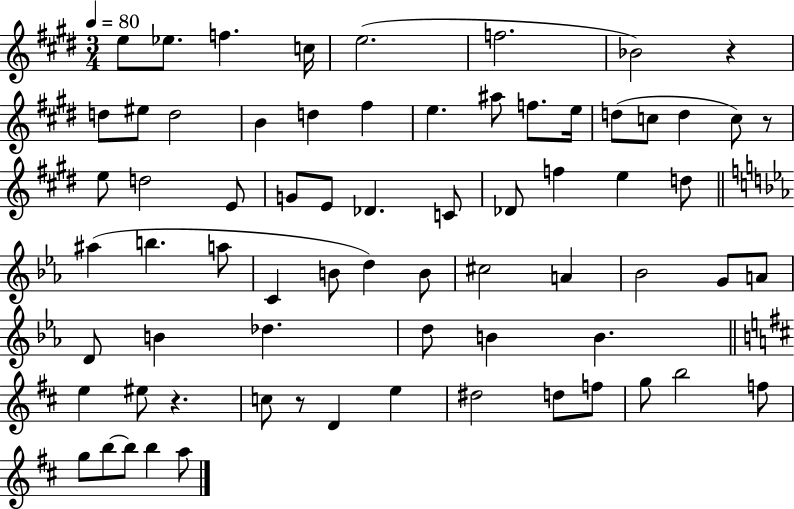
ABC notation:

X:1
T:
M:3/4
L:1/8
Q:1/4=80
K:E
e _e3/2 =f3 =c/2 | (e6 | =f6 | _B4) z2 |
=d ^e =d4 | B2 =d2 f2 | e3 ^a =f3/2 e/2 | (=d =c =d2 =c) z |
e =d4 E | =G E _D3 =C | _D =f2 e2 =d ||
K:Cm
(^a2 =b3 =a | C2 =B d2) =B | ^c4 =A2 | B4 G =A |
D =B2 _d3 | d =B2 =B3 ||
K:Bm
e2 ^e z3 | =c z D2 e2 | ^d4 =d =f | g b4 =f |
g b- b b2 a |]